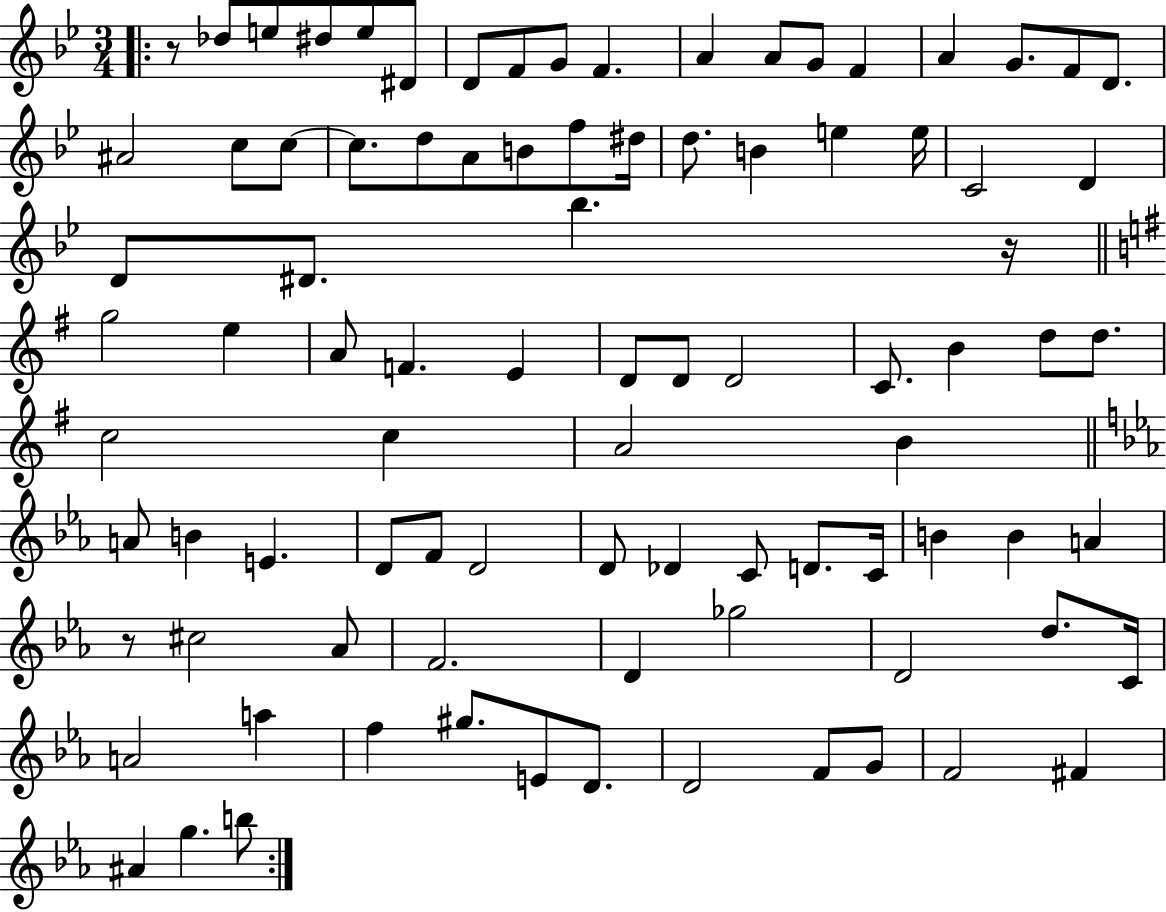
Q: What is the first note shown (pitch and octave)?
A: Db5